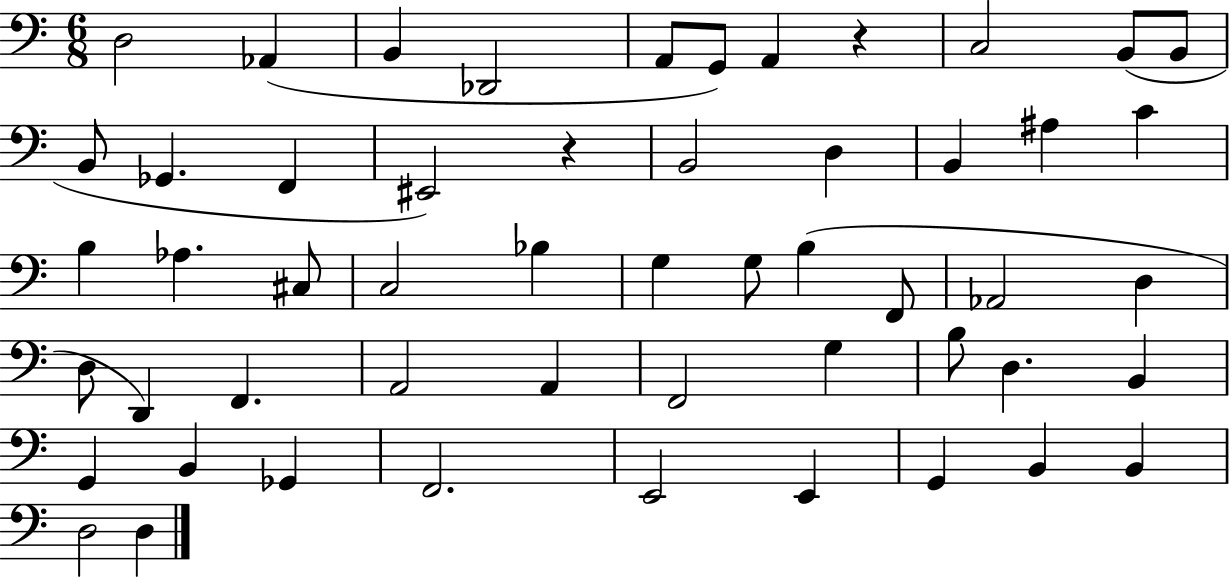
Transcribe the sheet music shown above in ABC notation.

X:1
T:
M:6/8
L:1/8
K:C clef=bass
D,4 (_A,,2 | B,,2 _D,,4 | A,, G,,) A,,2 z2 | C,4 (B,, B,, |
B,, _G,,3 F,,2 | ^E,,4) z2 | B,,4 D,2 | B,,2 ^A,2 C2 |
B,2 _A,3 ^C, | C,4 _B,2 | G,2 G, (B,2 F,, | _A,,4 D,2 |
D, D,,2) F,,3 | A,,4 A,,2 | F,,4 G,2 | B, D,3 B,,2 |
G,,2 B,,2 _G,,2 | F,,6 | E,,4 E,,2 | G,,2 B,,2 B,,2 |
D,4 D,2 |]